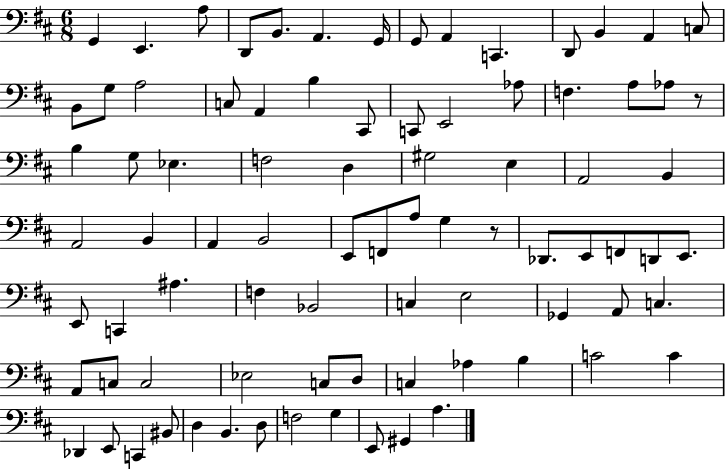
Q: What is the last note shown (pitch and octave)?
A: A3